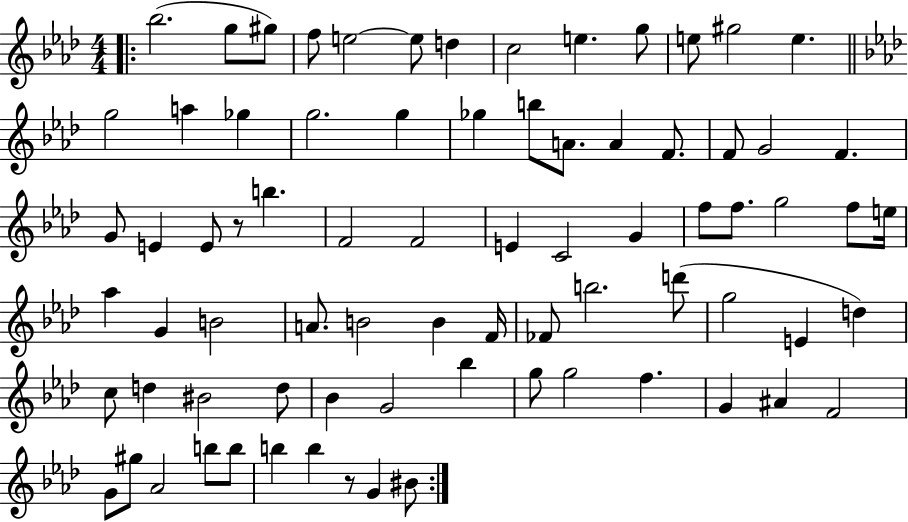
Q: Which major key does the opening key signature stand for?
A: Ab major